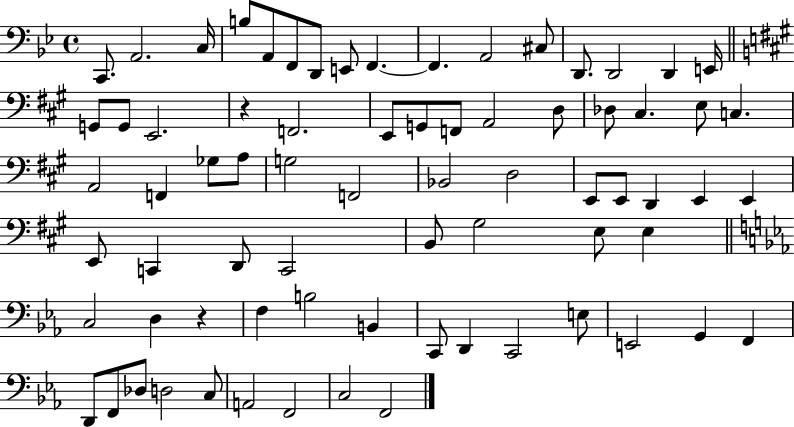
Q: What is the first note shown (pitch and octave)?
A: C2